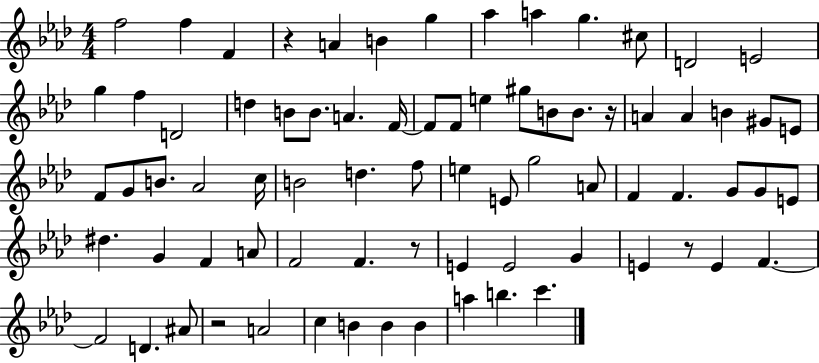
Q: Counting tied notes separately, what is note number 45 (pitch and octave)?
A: F4